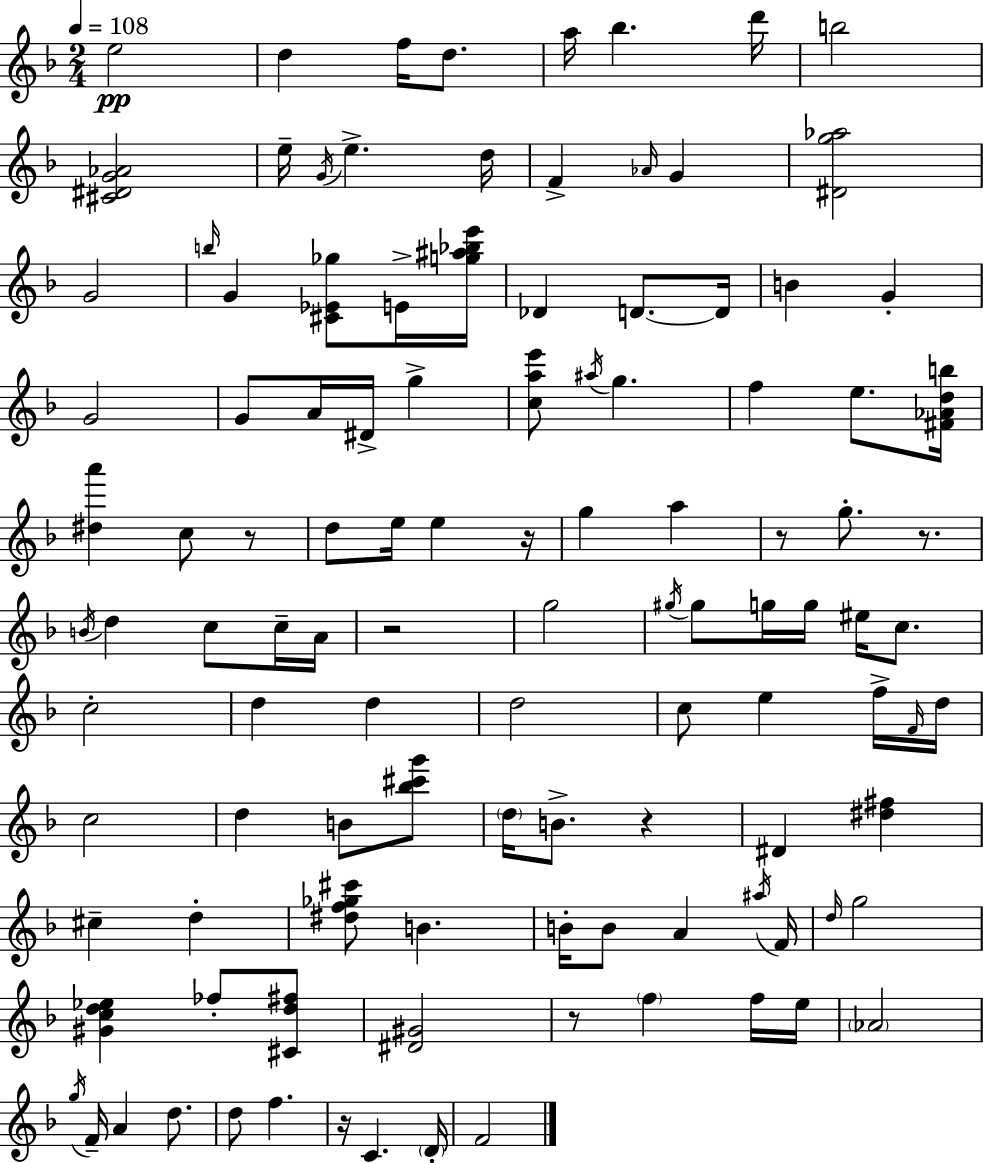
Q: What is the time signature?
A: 2/4